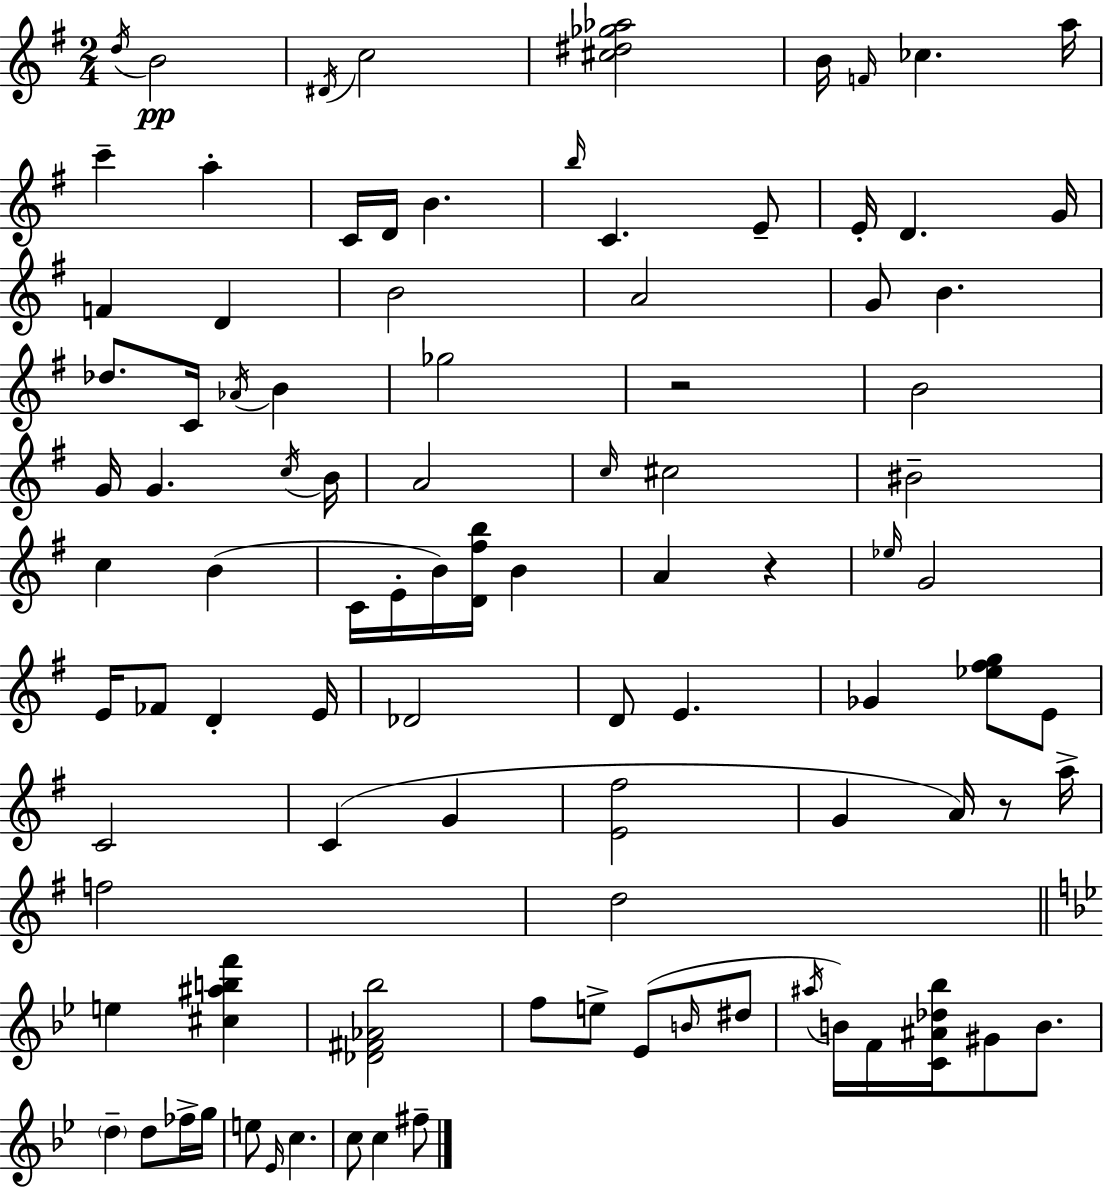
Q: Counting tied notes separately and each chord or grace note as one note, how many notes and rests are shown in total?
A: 96